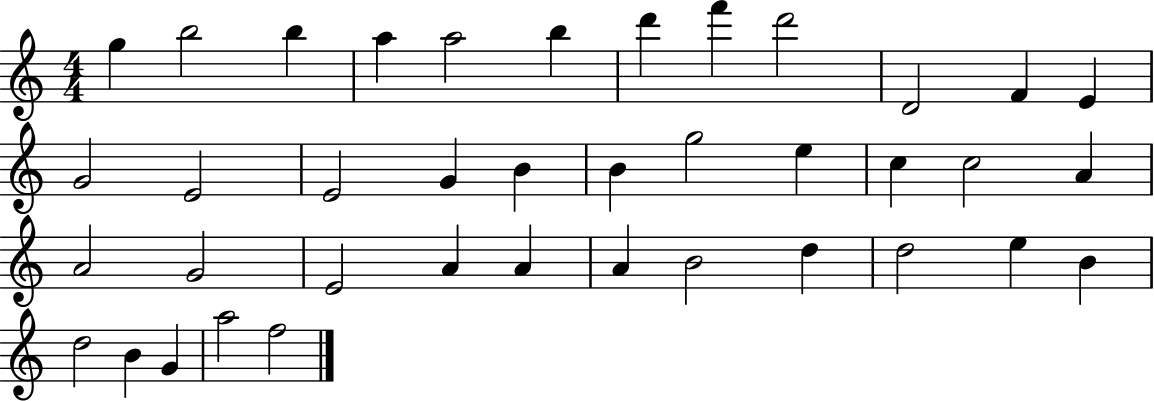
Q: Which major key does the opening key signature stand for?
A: C major